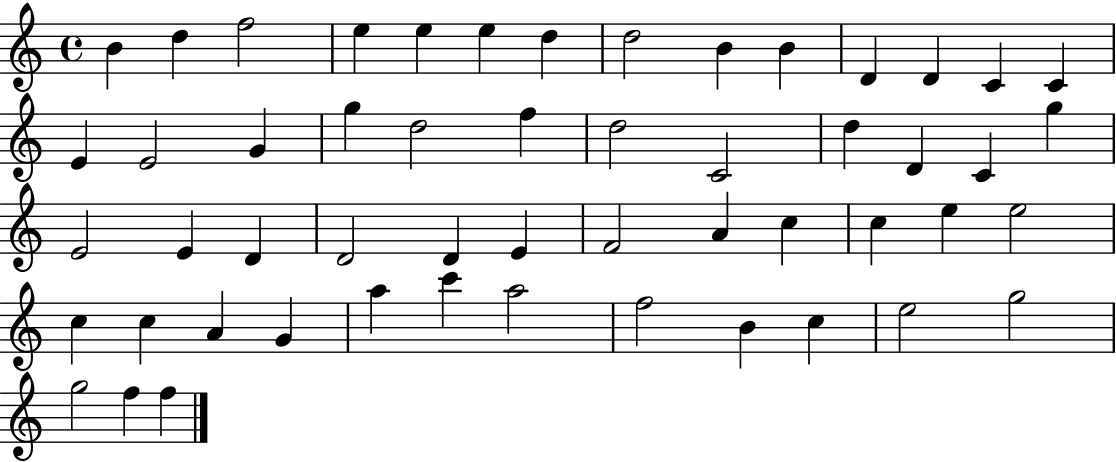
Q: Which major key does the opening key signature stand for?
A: C major